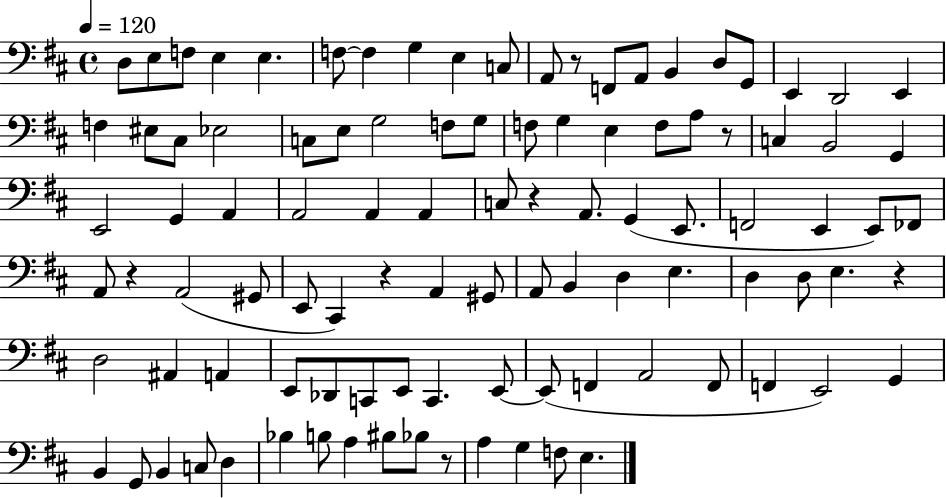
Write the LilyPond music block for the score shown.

{
  \clef bass
  \time 4/4
  \defaultTimeSignature
  \key d \major
  \tempo 4 = 120
  d8 e8 f8 e4 e4. | f8~ f4 g4 e4 c8 | a,8 r8 f,8 a,8 b,4 d8 g,8 | e,4 d,2 e,4 | \break f4 eis8 cis8 ees2 | c8 e8 g2 f8 g8 | f8 g4 e4 f8 a8 r8 | c4 b,2 g,4 | \break e,2 g,4 a,4 | a,2 a,4 a,4 | c8 r4 a,8. g,4( e,8. | f,2 e,4 e,8) fes,8 | \break a,8 r4 a,2( gis,8 | e,8 cis,4) r4 a,4 gis,8 | a,8 b,4 d4 e4. | d4 d8 e4. r4 | \break d2 ais,4 a,4 | e,8 des,8 c,8 e,8 c,4. e,8~ | e,8( f,4 a,2 f,8 | f,4 e,2) g,4 | \break b,4 g,8 b,4 c8 d4 | bes4 b8 a4 bis8 bes8 r8 | a4 g4 f8 e4. | \bar "|."
}